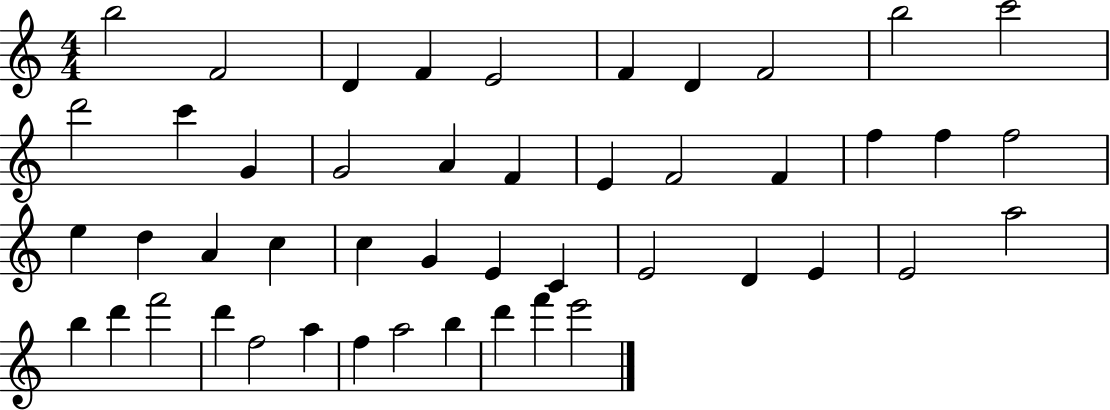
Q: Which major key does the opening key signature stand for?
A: C major